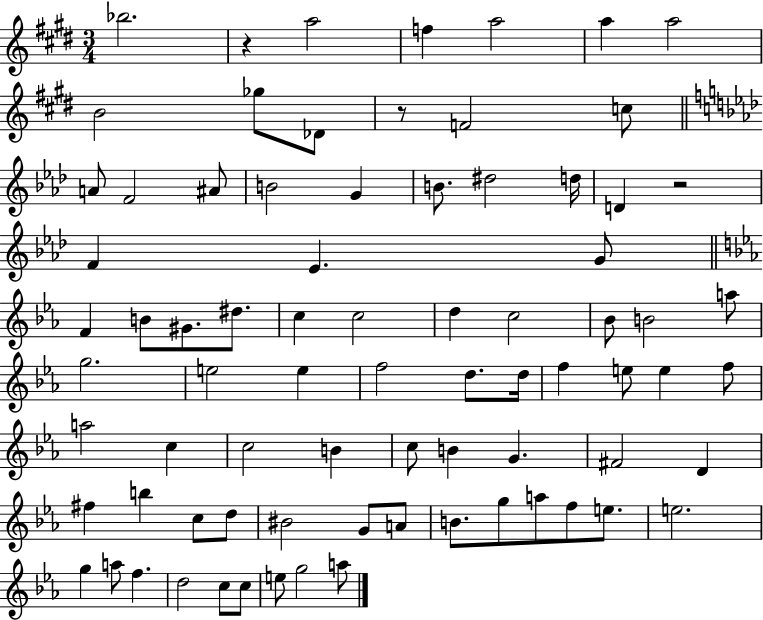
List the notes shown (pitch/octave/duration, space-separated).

Bb5/h. R/q A5/h F5/q A5/h A5/q A5/h B4/h Gb5/e Db4/e R/e F4/h C5/e A4/e F4/h A#4/e B4/h G4/q B4/e. D#5/h D5/s D4/q R/h F4/q Eb4/q. G4/e F4/q B4/e G#4/e. D#5/e. C5/q C5/h D5/q C5/h Bb4/e B4/h A5/e G5/h. E5/h E5/q F5/h D5/e. D5/s F5/q E5/e E5/q F5/e A5/h C5/q C5/h B4/q C5/e B4/q G4/q. F#4/h D4/q F#5/q B5/q C5/e D5/e B#4/h G4/e A4/e B4/e. G5/e A5/e F5/e E5/e. E5/h. G5/q A5/e F5/q. D5/h C5/e C5/e E5/e G5/h A5/e